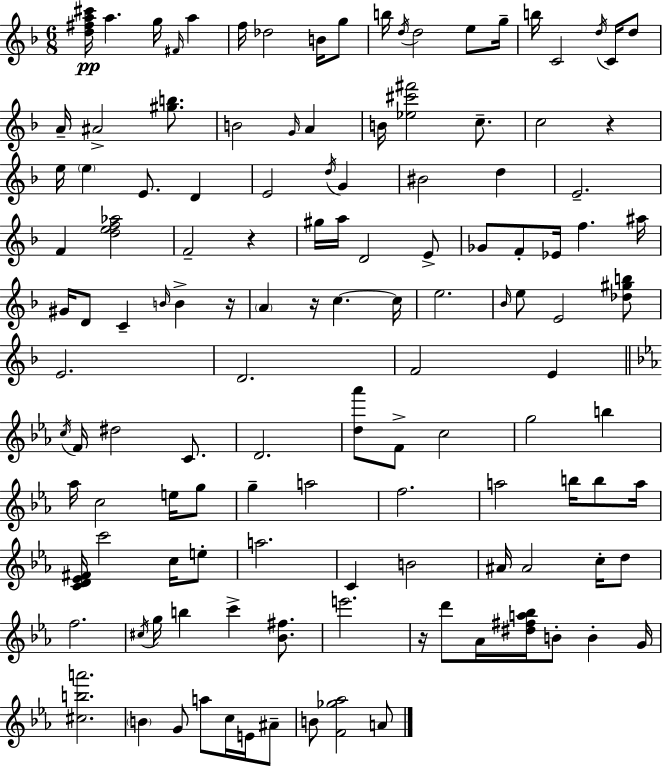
{
  \clef treble
  \numericTimeSignature
  \time 6/8
  \key f \major
  <d'' fis'' a'' cis'''>16\pp a''4. g''16 \grace { fis'16 } a''4 | f''16 des''2 b'16 g''8 | b''16 \acciaccatura { d''16 } d''2 e''8 g''16-- | b''16 c'2 \acciaccatura { d''16 } c'16 d''8 | \break a'16-- ais'2-> <gis'' b''>8. | b'2 \grace { g'16 } a'4 | b'16 <ees'' cis''' fis'''>2 c''8.-- | c''2 r4 | \break e''16 \parenthesize e''4 e'8. d'4 | e'2 \acciaccatura { d''16 } g'4 | bis'2 d''4 | e'2.-- | \break f'4 <d'' e'' f'' aes''>2 | f'2-- r4 | gis''16 a''16 d'2 e'8-> | ges'8 f'8-. ees'16 f''4. ais''16 | \break gis'16 d'8 c'4-- \grace { b'16 } b'4-> r16 | \parenthesize a'4 r16 c''4.~ c''16 | e''2. | \grace { bes'16 } e''8 e'2 <des'' gis'' b''>8 | \break e'2. | d'2. | f'2 e'4 | \bar "||" \break \key ees \major \acciaccatura { c''16 } f'16 dis''2 c'8. | d'2. | <d'' aes'''>8 f'8-> c''2 | g''2 b''4 | \break aes''16 c''2 e''16 g''8 | g''4-- a''2 | f''2. | a''2 b''16 b''8 a''16 | \break <c' d' ees' fis'>16 c'''2 c''16 e''8-. | a''2. | c'4 b'2 | ais'16 ais'2 c''16-. d''8 | \break f''2. | \acciaccatura { cis''16 } g''16 b''4 c'''4-> <bes' fis''>8. | e'''2. | r16 d'''8 aes'16 <dis'' fis'' a'' bes''>16 b'8-. b'4-. g'16 | \break <cis'' b'' a'''>2. | \parenthesize b'4 g'8 a''8 c''16 e'16 ais'8-- | b'8 <f' ges'' aes''>2 a'8 | \bar "|."
}